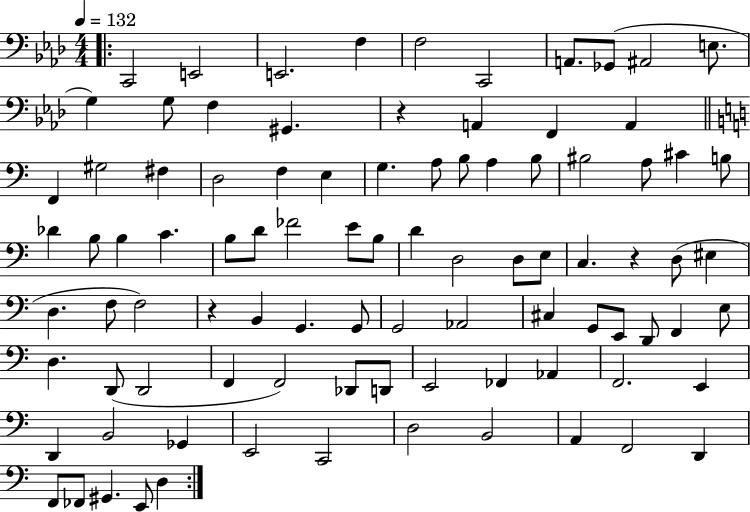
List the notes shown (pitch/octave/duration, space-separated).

C2/h E2/h E2/h. F3/q F3/h C2/h A2/e. Gb2/e A#2/h E3/e. G3/q G3/e F3/q G#2/q. R/q A2/q F2/q A2/q F2/q G#3/h F#3/q D3/h F3/q E3/q G3/q. A3/e B3/e A3/q B3/e B#3/h A3/e C#4/q B3/e Db4/q B3/e B3/q C4/q. B3/e D4/e Fb4/h E4/e B3/e D4/q D3/h D3/e E3/e C3/q. R/q D3/e E#3/q D3/q. F3/e F3/h R/q B2/q G2/q. G2/e G2/h Ab2/h C#3/q G2/e E2/e D2/e F2/q E3/e D3/q. D2/e D2/h F2/q F2/h Db2/e D2/e E2/h Fb2/q Ab2/q F2/h. E2/q D2/q B2/h Gb2/q E2/h C2/h D3/h B2/h A2/q F2/h D2/q F2/e Fb2/e G#2/q. E2/e D3/q